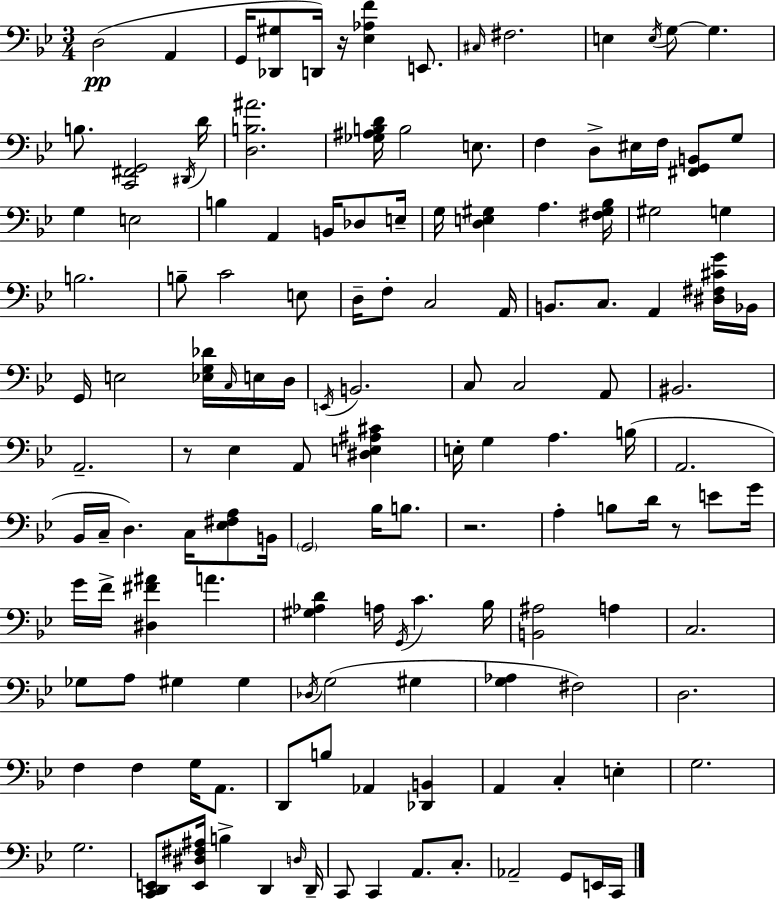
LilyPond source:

{
  \clef bass
  \numericTimeSignature
  \time 3/4
  \key bes \major
  d2(\pp a,4 | g,16 <des, gis>8 d,16) r16 <ees aes f'>4 e,8. | \grace { cis16 } fis2. | e4 \acciaccatura { e16 } g8~ g4. | \break b8. <c, fis, g,>2 \acciaccatura { dis,16 } d'16 | <d b ais'>2. | <ges ais b d'>16 b2 e8. | f4 d8-> eis16 f16 <fis, g, b,>8 g8 | \break g4 e2 | b4 a,4 b,16 des8 e16-- | g16 <d e gis>4 a4. <fis gis bes>16 | gis2 g4 | \break b2. | b8-- c'2 e8 | d16-- f8-. c2 a,16 | b,8. c8. a,4 <dis fis cis' g'>16 bes,16 | \break g,16 e2 <ees g des'>16 \grace { c16 } e16 d16 | \acciaccatura { e,16 } b,2. | c8 c2 a,8 | bis,2. | \break a,2.-- | r8 ees4 a,8 <dis e ais cis'>4 | e16-. g4 a4. b16( | a,2. | \break bes,16 c16-- d4.) c16 <ees fis a>8 b,16 | \parenthesize g,2 bes16 b8. | r2. | a4-. b8 d'16 r8 e'8 g'16 | \break g'16 f'16-> <dis fis' ais'>4 a'4. | <gis aes d'>4 a16 \acciaccatura { g,16 } c'4. bes16 | <b, ais>2 a4 | c2. | \break ges8 a8 gis4 gis4 | \acciaccatura { des16 }( g2 gis4 | <g aes>4 fis2) | d2. | \break f4 f4 g16 a,8. | d,8 b8 aes,4 <des, b,>4 | a,4 c4-. e4-. | g2. | \break g2. | <c, d, e,>8 <e, dis fis ais>16 b4-> d,4 \grace { d16 } d,16-- | c,8 c,4 a,8. c8.-. | aes,2-- g,8 e,16 c,16 | \break \bar "|."
}